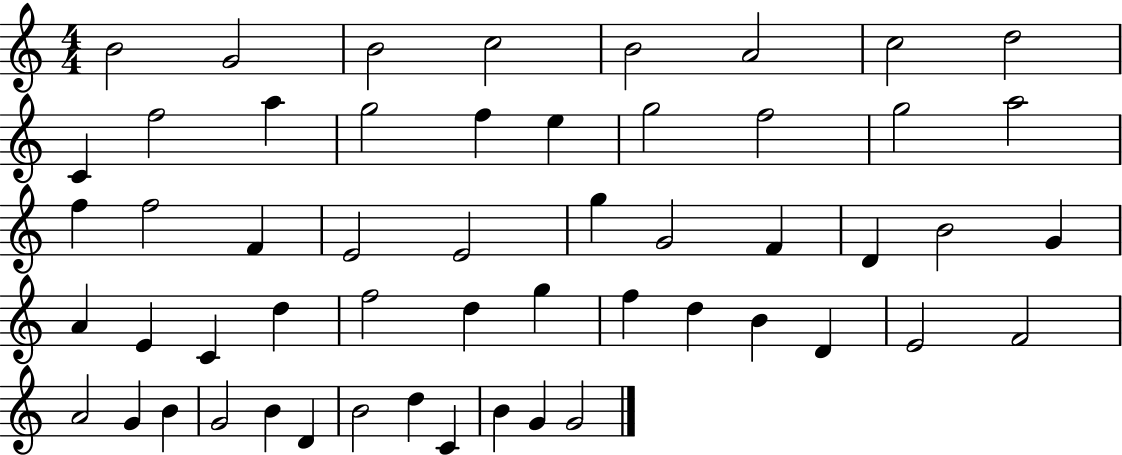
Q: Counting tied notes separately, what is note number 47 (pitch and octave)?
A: B4